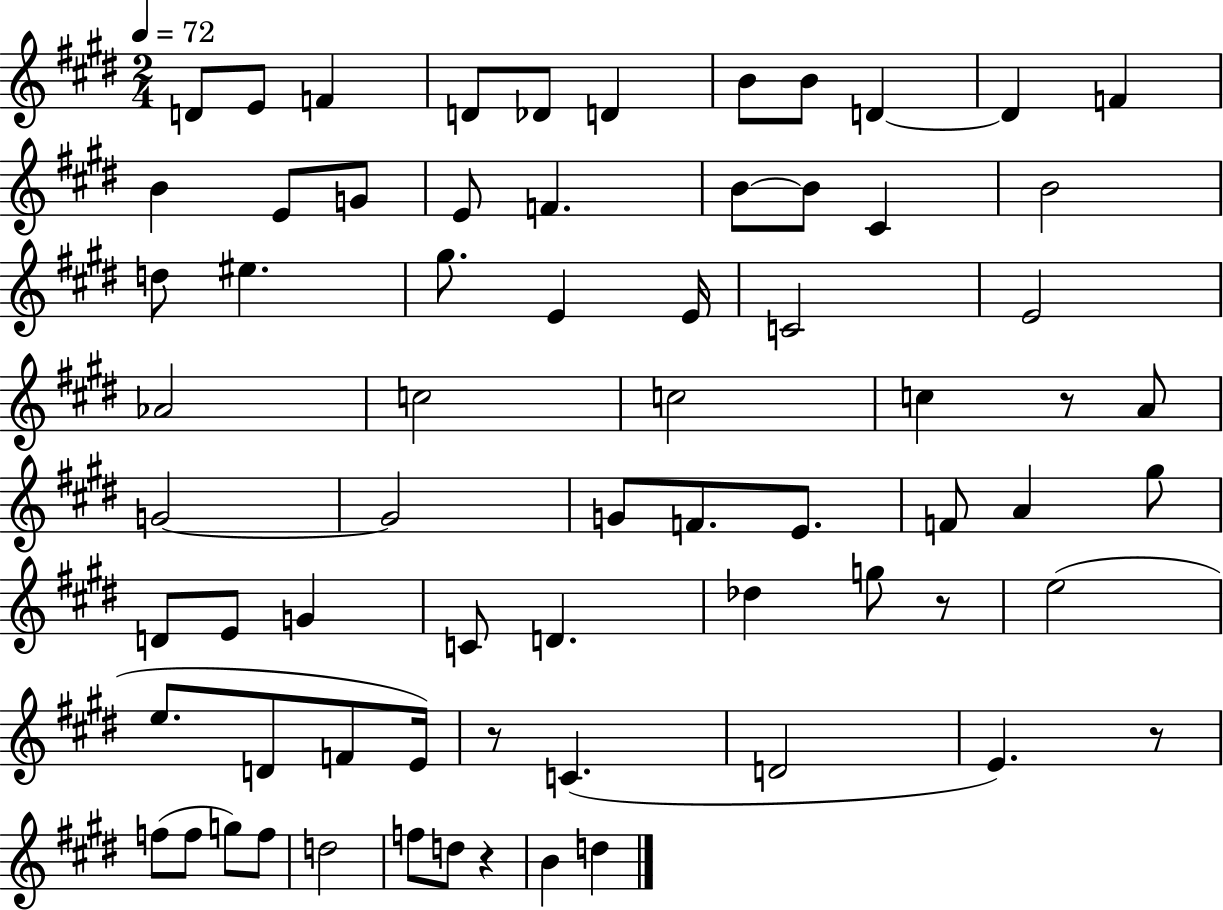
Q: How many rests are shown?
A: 5